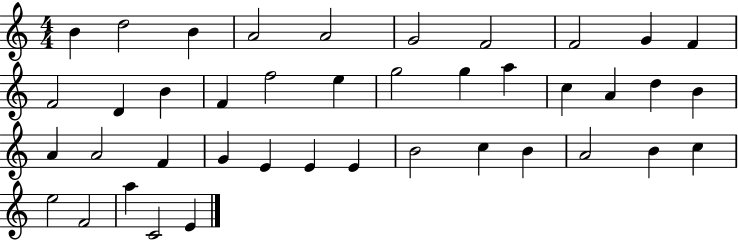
B4/q D5/h B4/q A4/h A4/h G4/h F4/h F4/h G4/q F4/q F4/h D4/q B4/q F4/q F5/h E5/q G5/h G5/q A5/q C5/q A4/q D5/q B4/q A4/q A4/h F4/q G4/q E4/q E4/q E4/q B4/h C5/q B4/q A4/h B4/q C5/q E5/h F4/h A5/q C4/h E4/q